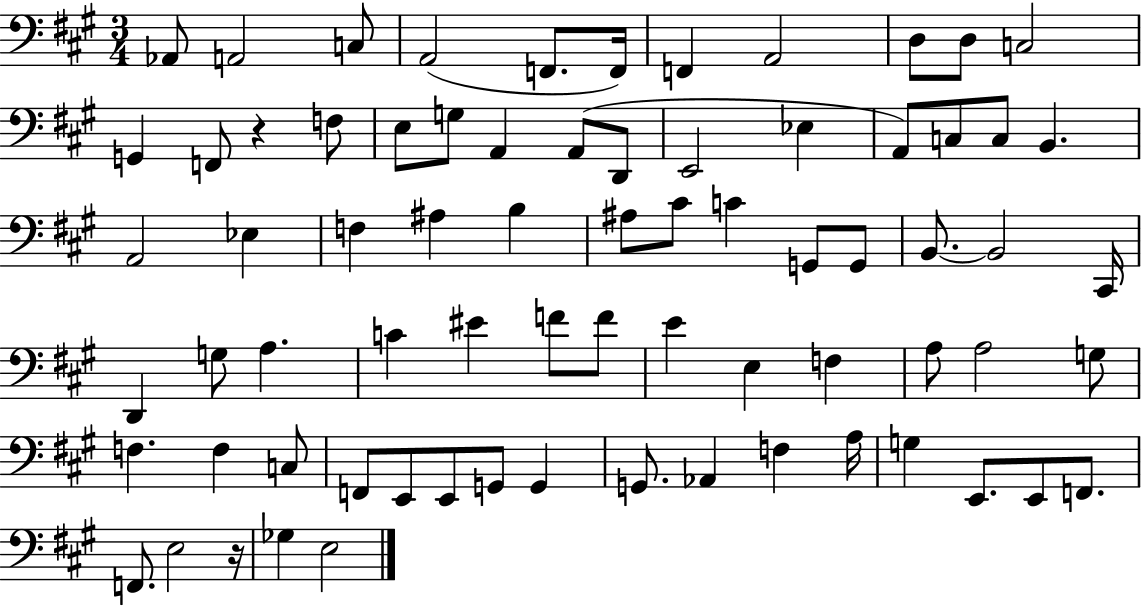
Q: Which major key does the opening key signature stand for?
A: A major